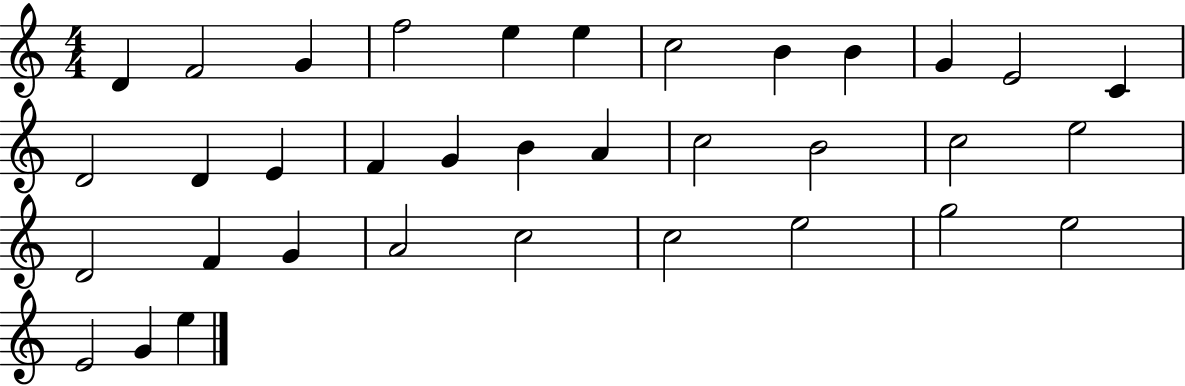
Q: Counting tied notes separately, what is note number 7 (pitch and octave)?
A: C5